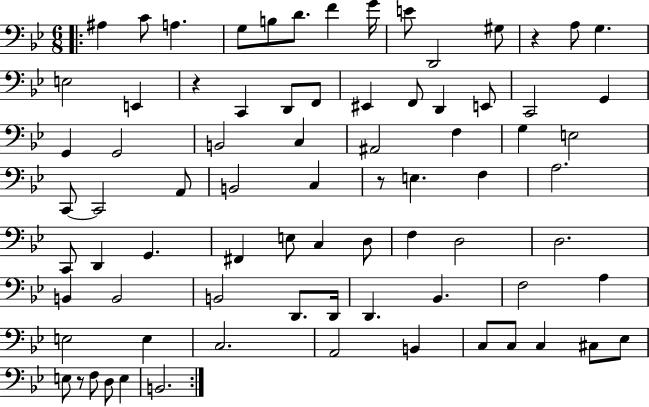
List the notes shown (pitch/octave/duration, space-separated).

A#3/q C4/e A3/q. G3/e B3/e D4/e. F4/q G4/s E4/e D2/h G#3/e R/q A3/e G3/q. E3/h E2/q R/q C2/q D2/e F2/e E#2/q F2/e D2/q E2/e C2/h G2/q G2/q G2/h B2/h C3/q A#2/h F3/q G3/q E3/h C2/e C2/h A2/e B2/h C3/q R/e E3/q. F3/q A3/h. C2/e D2/q G2/q. F#2/q E3/e C3/q D3/e F3/q D3/h D3/h. B2/q B2/h B2/h D2/e. D2/s D2/q. Bb2/q. F3/h A3/q E3/h E3/q C3/h. A2/h B2/q C3/e C3/e C3/q C#3/e Eb3/e E3/e R/e F3/e D3/e E3/q B2/h.